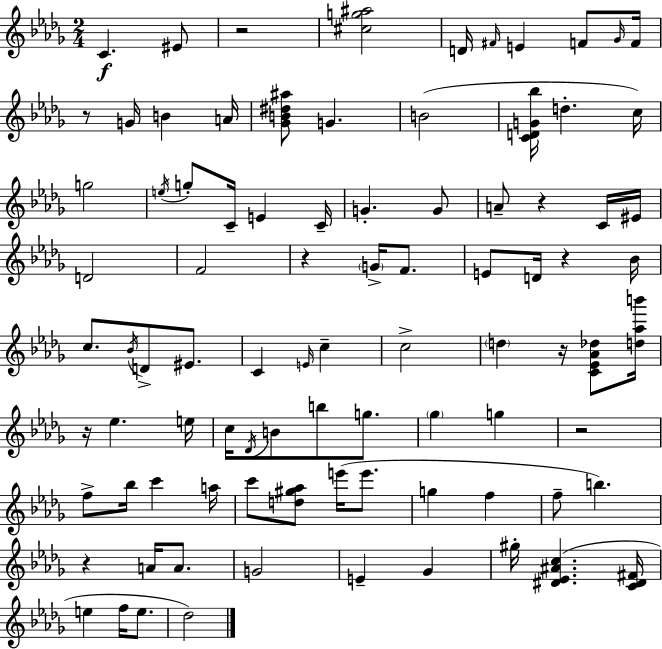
C4/q. E#4/e R/h [C#5,G5,A#5]/h D4/s {F#4/s} E4/q F4/e {Gb4/s} F4/s R/e G4/s B4/q A4/s [Gb4,B4,D#5,A#5]/e G4/q. B4/h [C4,D4,G4,Bb5]/s D5/q. C5/s G5/h {E5/s} G5/e C4/s E4/q C4/s G4/q. G4/e A4/e R/q C4/s E#4/s D4/h F4/h R/q G4/s F4/e. E4/e D4/s R/q Bb4/s C5/e. {Bb4/s} D4/e E#4/e. C4/q {E4/s} C5/q C5/h D5/q R/s [C4,Eb4,Ab4,Db5]/e [D5,Ab5,B6]/s R/s Eb5/q. E5/s C5/s {Db4/s} B4/e B5/e G5/e. Gb5/q G5/q R/h F5/e Bb5/s C6/q A5/s C6/e [D5,G#5,Ab5]/e E6/s E6/e. G5/q F5/q F5/e B5/q. R/q A4/s A4/e. G4/h E4/q Gb4/q G#5/s [D#4,Eb4,A#4,C5]/q. [C4,D#4,F#4]/s E5/q F5/s E5/e. Db5/h